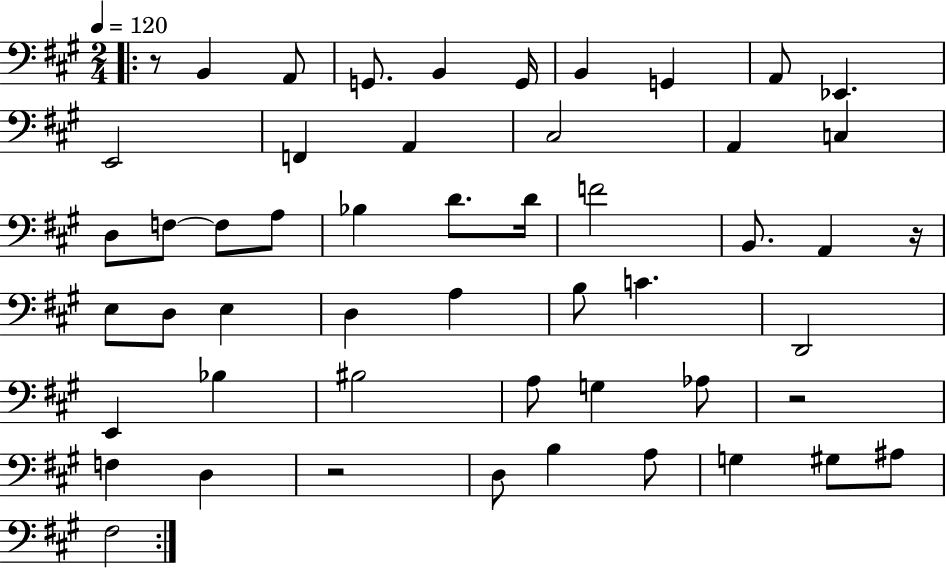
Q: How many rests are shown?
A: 4